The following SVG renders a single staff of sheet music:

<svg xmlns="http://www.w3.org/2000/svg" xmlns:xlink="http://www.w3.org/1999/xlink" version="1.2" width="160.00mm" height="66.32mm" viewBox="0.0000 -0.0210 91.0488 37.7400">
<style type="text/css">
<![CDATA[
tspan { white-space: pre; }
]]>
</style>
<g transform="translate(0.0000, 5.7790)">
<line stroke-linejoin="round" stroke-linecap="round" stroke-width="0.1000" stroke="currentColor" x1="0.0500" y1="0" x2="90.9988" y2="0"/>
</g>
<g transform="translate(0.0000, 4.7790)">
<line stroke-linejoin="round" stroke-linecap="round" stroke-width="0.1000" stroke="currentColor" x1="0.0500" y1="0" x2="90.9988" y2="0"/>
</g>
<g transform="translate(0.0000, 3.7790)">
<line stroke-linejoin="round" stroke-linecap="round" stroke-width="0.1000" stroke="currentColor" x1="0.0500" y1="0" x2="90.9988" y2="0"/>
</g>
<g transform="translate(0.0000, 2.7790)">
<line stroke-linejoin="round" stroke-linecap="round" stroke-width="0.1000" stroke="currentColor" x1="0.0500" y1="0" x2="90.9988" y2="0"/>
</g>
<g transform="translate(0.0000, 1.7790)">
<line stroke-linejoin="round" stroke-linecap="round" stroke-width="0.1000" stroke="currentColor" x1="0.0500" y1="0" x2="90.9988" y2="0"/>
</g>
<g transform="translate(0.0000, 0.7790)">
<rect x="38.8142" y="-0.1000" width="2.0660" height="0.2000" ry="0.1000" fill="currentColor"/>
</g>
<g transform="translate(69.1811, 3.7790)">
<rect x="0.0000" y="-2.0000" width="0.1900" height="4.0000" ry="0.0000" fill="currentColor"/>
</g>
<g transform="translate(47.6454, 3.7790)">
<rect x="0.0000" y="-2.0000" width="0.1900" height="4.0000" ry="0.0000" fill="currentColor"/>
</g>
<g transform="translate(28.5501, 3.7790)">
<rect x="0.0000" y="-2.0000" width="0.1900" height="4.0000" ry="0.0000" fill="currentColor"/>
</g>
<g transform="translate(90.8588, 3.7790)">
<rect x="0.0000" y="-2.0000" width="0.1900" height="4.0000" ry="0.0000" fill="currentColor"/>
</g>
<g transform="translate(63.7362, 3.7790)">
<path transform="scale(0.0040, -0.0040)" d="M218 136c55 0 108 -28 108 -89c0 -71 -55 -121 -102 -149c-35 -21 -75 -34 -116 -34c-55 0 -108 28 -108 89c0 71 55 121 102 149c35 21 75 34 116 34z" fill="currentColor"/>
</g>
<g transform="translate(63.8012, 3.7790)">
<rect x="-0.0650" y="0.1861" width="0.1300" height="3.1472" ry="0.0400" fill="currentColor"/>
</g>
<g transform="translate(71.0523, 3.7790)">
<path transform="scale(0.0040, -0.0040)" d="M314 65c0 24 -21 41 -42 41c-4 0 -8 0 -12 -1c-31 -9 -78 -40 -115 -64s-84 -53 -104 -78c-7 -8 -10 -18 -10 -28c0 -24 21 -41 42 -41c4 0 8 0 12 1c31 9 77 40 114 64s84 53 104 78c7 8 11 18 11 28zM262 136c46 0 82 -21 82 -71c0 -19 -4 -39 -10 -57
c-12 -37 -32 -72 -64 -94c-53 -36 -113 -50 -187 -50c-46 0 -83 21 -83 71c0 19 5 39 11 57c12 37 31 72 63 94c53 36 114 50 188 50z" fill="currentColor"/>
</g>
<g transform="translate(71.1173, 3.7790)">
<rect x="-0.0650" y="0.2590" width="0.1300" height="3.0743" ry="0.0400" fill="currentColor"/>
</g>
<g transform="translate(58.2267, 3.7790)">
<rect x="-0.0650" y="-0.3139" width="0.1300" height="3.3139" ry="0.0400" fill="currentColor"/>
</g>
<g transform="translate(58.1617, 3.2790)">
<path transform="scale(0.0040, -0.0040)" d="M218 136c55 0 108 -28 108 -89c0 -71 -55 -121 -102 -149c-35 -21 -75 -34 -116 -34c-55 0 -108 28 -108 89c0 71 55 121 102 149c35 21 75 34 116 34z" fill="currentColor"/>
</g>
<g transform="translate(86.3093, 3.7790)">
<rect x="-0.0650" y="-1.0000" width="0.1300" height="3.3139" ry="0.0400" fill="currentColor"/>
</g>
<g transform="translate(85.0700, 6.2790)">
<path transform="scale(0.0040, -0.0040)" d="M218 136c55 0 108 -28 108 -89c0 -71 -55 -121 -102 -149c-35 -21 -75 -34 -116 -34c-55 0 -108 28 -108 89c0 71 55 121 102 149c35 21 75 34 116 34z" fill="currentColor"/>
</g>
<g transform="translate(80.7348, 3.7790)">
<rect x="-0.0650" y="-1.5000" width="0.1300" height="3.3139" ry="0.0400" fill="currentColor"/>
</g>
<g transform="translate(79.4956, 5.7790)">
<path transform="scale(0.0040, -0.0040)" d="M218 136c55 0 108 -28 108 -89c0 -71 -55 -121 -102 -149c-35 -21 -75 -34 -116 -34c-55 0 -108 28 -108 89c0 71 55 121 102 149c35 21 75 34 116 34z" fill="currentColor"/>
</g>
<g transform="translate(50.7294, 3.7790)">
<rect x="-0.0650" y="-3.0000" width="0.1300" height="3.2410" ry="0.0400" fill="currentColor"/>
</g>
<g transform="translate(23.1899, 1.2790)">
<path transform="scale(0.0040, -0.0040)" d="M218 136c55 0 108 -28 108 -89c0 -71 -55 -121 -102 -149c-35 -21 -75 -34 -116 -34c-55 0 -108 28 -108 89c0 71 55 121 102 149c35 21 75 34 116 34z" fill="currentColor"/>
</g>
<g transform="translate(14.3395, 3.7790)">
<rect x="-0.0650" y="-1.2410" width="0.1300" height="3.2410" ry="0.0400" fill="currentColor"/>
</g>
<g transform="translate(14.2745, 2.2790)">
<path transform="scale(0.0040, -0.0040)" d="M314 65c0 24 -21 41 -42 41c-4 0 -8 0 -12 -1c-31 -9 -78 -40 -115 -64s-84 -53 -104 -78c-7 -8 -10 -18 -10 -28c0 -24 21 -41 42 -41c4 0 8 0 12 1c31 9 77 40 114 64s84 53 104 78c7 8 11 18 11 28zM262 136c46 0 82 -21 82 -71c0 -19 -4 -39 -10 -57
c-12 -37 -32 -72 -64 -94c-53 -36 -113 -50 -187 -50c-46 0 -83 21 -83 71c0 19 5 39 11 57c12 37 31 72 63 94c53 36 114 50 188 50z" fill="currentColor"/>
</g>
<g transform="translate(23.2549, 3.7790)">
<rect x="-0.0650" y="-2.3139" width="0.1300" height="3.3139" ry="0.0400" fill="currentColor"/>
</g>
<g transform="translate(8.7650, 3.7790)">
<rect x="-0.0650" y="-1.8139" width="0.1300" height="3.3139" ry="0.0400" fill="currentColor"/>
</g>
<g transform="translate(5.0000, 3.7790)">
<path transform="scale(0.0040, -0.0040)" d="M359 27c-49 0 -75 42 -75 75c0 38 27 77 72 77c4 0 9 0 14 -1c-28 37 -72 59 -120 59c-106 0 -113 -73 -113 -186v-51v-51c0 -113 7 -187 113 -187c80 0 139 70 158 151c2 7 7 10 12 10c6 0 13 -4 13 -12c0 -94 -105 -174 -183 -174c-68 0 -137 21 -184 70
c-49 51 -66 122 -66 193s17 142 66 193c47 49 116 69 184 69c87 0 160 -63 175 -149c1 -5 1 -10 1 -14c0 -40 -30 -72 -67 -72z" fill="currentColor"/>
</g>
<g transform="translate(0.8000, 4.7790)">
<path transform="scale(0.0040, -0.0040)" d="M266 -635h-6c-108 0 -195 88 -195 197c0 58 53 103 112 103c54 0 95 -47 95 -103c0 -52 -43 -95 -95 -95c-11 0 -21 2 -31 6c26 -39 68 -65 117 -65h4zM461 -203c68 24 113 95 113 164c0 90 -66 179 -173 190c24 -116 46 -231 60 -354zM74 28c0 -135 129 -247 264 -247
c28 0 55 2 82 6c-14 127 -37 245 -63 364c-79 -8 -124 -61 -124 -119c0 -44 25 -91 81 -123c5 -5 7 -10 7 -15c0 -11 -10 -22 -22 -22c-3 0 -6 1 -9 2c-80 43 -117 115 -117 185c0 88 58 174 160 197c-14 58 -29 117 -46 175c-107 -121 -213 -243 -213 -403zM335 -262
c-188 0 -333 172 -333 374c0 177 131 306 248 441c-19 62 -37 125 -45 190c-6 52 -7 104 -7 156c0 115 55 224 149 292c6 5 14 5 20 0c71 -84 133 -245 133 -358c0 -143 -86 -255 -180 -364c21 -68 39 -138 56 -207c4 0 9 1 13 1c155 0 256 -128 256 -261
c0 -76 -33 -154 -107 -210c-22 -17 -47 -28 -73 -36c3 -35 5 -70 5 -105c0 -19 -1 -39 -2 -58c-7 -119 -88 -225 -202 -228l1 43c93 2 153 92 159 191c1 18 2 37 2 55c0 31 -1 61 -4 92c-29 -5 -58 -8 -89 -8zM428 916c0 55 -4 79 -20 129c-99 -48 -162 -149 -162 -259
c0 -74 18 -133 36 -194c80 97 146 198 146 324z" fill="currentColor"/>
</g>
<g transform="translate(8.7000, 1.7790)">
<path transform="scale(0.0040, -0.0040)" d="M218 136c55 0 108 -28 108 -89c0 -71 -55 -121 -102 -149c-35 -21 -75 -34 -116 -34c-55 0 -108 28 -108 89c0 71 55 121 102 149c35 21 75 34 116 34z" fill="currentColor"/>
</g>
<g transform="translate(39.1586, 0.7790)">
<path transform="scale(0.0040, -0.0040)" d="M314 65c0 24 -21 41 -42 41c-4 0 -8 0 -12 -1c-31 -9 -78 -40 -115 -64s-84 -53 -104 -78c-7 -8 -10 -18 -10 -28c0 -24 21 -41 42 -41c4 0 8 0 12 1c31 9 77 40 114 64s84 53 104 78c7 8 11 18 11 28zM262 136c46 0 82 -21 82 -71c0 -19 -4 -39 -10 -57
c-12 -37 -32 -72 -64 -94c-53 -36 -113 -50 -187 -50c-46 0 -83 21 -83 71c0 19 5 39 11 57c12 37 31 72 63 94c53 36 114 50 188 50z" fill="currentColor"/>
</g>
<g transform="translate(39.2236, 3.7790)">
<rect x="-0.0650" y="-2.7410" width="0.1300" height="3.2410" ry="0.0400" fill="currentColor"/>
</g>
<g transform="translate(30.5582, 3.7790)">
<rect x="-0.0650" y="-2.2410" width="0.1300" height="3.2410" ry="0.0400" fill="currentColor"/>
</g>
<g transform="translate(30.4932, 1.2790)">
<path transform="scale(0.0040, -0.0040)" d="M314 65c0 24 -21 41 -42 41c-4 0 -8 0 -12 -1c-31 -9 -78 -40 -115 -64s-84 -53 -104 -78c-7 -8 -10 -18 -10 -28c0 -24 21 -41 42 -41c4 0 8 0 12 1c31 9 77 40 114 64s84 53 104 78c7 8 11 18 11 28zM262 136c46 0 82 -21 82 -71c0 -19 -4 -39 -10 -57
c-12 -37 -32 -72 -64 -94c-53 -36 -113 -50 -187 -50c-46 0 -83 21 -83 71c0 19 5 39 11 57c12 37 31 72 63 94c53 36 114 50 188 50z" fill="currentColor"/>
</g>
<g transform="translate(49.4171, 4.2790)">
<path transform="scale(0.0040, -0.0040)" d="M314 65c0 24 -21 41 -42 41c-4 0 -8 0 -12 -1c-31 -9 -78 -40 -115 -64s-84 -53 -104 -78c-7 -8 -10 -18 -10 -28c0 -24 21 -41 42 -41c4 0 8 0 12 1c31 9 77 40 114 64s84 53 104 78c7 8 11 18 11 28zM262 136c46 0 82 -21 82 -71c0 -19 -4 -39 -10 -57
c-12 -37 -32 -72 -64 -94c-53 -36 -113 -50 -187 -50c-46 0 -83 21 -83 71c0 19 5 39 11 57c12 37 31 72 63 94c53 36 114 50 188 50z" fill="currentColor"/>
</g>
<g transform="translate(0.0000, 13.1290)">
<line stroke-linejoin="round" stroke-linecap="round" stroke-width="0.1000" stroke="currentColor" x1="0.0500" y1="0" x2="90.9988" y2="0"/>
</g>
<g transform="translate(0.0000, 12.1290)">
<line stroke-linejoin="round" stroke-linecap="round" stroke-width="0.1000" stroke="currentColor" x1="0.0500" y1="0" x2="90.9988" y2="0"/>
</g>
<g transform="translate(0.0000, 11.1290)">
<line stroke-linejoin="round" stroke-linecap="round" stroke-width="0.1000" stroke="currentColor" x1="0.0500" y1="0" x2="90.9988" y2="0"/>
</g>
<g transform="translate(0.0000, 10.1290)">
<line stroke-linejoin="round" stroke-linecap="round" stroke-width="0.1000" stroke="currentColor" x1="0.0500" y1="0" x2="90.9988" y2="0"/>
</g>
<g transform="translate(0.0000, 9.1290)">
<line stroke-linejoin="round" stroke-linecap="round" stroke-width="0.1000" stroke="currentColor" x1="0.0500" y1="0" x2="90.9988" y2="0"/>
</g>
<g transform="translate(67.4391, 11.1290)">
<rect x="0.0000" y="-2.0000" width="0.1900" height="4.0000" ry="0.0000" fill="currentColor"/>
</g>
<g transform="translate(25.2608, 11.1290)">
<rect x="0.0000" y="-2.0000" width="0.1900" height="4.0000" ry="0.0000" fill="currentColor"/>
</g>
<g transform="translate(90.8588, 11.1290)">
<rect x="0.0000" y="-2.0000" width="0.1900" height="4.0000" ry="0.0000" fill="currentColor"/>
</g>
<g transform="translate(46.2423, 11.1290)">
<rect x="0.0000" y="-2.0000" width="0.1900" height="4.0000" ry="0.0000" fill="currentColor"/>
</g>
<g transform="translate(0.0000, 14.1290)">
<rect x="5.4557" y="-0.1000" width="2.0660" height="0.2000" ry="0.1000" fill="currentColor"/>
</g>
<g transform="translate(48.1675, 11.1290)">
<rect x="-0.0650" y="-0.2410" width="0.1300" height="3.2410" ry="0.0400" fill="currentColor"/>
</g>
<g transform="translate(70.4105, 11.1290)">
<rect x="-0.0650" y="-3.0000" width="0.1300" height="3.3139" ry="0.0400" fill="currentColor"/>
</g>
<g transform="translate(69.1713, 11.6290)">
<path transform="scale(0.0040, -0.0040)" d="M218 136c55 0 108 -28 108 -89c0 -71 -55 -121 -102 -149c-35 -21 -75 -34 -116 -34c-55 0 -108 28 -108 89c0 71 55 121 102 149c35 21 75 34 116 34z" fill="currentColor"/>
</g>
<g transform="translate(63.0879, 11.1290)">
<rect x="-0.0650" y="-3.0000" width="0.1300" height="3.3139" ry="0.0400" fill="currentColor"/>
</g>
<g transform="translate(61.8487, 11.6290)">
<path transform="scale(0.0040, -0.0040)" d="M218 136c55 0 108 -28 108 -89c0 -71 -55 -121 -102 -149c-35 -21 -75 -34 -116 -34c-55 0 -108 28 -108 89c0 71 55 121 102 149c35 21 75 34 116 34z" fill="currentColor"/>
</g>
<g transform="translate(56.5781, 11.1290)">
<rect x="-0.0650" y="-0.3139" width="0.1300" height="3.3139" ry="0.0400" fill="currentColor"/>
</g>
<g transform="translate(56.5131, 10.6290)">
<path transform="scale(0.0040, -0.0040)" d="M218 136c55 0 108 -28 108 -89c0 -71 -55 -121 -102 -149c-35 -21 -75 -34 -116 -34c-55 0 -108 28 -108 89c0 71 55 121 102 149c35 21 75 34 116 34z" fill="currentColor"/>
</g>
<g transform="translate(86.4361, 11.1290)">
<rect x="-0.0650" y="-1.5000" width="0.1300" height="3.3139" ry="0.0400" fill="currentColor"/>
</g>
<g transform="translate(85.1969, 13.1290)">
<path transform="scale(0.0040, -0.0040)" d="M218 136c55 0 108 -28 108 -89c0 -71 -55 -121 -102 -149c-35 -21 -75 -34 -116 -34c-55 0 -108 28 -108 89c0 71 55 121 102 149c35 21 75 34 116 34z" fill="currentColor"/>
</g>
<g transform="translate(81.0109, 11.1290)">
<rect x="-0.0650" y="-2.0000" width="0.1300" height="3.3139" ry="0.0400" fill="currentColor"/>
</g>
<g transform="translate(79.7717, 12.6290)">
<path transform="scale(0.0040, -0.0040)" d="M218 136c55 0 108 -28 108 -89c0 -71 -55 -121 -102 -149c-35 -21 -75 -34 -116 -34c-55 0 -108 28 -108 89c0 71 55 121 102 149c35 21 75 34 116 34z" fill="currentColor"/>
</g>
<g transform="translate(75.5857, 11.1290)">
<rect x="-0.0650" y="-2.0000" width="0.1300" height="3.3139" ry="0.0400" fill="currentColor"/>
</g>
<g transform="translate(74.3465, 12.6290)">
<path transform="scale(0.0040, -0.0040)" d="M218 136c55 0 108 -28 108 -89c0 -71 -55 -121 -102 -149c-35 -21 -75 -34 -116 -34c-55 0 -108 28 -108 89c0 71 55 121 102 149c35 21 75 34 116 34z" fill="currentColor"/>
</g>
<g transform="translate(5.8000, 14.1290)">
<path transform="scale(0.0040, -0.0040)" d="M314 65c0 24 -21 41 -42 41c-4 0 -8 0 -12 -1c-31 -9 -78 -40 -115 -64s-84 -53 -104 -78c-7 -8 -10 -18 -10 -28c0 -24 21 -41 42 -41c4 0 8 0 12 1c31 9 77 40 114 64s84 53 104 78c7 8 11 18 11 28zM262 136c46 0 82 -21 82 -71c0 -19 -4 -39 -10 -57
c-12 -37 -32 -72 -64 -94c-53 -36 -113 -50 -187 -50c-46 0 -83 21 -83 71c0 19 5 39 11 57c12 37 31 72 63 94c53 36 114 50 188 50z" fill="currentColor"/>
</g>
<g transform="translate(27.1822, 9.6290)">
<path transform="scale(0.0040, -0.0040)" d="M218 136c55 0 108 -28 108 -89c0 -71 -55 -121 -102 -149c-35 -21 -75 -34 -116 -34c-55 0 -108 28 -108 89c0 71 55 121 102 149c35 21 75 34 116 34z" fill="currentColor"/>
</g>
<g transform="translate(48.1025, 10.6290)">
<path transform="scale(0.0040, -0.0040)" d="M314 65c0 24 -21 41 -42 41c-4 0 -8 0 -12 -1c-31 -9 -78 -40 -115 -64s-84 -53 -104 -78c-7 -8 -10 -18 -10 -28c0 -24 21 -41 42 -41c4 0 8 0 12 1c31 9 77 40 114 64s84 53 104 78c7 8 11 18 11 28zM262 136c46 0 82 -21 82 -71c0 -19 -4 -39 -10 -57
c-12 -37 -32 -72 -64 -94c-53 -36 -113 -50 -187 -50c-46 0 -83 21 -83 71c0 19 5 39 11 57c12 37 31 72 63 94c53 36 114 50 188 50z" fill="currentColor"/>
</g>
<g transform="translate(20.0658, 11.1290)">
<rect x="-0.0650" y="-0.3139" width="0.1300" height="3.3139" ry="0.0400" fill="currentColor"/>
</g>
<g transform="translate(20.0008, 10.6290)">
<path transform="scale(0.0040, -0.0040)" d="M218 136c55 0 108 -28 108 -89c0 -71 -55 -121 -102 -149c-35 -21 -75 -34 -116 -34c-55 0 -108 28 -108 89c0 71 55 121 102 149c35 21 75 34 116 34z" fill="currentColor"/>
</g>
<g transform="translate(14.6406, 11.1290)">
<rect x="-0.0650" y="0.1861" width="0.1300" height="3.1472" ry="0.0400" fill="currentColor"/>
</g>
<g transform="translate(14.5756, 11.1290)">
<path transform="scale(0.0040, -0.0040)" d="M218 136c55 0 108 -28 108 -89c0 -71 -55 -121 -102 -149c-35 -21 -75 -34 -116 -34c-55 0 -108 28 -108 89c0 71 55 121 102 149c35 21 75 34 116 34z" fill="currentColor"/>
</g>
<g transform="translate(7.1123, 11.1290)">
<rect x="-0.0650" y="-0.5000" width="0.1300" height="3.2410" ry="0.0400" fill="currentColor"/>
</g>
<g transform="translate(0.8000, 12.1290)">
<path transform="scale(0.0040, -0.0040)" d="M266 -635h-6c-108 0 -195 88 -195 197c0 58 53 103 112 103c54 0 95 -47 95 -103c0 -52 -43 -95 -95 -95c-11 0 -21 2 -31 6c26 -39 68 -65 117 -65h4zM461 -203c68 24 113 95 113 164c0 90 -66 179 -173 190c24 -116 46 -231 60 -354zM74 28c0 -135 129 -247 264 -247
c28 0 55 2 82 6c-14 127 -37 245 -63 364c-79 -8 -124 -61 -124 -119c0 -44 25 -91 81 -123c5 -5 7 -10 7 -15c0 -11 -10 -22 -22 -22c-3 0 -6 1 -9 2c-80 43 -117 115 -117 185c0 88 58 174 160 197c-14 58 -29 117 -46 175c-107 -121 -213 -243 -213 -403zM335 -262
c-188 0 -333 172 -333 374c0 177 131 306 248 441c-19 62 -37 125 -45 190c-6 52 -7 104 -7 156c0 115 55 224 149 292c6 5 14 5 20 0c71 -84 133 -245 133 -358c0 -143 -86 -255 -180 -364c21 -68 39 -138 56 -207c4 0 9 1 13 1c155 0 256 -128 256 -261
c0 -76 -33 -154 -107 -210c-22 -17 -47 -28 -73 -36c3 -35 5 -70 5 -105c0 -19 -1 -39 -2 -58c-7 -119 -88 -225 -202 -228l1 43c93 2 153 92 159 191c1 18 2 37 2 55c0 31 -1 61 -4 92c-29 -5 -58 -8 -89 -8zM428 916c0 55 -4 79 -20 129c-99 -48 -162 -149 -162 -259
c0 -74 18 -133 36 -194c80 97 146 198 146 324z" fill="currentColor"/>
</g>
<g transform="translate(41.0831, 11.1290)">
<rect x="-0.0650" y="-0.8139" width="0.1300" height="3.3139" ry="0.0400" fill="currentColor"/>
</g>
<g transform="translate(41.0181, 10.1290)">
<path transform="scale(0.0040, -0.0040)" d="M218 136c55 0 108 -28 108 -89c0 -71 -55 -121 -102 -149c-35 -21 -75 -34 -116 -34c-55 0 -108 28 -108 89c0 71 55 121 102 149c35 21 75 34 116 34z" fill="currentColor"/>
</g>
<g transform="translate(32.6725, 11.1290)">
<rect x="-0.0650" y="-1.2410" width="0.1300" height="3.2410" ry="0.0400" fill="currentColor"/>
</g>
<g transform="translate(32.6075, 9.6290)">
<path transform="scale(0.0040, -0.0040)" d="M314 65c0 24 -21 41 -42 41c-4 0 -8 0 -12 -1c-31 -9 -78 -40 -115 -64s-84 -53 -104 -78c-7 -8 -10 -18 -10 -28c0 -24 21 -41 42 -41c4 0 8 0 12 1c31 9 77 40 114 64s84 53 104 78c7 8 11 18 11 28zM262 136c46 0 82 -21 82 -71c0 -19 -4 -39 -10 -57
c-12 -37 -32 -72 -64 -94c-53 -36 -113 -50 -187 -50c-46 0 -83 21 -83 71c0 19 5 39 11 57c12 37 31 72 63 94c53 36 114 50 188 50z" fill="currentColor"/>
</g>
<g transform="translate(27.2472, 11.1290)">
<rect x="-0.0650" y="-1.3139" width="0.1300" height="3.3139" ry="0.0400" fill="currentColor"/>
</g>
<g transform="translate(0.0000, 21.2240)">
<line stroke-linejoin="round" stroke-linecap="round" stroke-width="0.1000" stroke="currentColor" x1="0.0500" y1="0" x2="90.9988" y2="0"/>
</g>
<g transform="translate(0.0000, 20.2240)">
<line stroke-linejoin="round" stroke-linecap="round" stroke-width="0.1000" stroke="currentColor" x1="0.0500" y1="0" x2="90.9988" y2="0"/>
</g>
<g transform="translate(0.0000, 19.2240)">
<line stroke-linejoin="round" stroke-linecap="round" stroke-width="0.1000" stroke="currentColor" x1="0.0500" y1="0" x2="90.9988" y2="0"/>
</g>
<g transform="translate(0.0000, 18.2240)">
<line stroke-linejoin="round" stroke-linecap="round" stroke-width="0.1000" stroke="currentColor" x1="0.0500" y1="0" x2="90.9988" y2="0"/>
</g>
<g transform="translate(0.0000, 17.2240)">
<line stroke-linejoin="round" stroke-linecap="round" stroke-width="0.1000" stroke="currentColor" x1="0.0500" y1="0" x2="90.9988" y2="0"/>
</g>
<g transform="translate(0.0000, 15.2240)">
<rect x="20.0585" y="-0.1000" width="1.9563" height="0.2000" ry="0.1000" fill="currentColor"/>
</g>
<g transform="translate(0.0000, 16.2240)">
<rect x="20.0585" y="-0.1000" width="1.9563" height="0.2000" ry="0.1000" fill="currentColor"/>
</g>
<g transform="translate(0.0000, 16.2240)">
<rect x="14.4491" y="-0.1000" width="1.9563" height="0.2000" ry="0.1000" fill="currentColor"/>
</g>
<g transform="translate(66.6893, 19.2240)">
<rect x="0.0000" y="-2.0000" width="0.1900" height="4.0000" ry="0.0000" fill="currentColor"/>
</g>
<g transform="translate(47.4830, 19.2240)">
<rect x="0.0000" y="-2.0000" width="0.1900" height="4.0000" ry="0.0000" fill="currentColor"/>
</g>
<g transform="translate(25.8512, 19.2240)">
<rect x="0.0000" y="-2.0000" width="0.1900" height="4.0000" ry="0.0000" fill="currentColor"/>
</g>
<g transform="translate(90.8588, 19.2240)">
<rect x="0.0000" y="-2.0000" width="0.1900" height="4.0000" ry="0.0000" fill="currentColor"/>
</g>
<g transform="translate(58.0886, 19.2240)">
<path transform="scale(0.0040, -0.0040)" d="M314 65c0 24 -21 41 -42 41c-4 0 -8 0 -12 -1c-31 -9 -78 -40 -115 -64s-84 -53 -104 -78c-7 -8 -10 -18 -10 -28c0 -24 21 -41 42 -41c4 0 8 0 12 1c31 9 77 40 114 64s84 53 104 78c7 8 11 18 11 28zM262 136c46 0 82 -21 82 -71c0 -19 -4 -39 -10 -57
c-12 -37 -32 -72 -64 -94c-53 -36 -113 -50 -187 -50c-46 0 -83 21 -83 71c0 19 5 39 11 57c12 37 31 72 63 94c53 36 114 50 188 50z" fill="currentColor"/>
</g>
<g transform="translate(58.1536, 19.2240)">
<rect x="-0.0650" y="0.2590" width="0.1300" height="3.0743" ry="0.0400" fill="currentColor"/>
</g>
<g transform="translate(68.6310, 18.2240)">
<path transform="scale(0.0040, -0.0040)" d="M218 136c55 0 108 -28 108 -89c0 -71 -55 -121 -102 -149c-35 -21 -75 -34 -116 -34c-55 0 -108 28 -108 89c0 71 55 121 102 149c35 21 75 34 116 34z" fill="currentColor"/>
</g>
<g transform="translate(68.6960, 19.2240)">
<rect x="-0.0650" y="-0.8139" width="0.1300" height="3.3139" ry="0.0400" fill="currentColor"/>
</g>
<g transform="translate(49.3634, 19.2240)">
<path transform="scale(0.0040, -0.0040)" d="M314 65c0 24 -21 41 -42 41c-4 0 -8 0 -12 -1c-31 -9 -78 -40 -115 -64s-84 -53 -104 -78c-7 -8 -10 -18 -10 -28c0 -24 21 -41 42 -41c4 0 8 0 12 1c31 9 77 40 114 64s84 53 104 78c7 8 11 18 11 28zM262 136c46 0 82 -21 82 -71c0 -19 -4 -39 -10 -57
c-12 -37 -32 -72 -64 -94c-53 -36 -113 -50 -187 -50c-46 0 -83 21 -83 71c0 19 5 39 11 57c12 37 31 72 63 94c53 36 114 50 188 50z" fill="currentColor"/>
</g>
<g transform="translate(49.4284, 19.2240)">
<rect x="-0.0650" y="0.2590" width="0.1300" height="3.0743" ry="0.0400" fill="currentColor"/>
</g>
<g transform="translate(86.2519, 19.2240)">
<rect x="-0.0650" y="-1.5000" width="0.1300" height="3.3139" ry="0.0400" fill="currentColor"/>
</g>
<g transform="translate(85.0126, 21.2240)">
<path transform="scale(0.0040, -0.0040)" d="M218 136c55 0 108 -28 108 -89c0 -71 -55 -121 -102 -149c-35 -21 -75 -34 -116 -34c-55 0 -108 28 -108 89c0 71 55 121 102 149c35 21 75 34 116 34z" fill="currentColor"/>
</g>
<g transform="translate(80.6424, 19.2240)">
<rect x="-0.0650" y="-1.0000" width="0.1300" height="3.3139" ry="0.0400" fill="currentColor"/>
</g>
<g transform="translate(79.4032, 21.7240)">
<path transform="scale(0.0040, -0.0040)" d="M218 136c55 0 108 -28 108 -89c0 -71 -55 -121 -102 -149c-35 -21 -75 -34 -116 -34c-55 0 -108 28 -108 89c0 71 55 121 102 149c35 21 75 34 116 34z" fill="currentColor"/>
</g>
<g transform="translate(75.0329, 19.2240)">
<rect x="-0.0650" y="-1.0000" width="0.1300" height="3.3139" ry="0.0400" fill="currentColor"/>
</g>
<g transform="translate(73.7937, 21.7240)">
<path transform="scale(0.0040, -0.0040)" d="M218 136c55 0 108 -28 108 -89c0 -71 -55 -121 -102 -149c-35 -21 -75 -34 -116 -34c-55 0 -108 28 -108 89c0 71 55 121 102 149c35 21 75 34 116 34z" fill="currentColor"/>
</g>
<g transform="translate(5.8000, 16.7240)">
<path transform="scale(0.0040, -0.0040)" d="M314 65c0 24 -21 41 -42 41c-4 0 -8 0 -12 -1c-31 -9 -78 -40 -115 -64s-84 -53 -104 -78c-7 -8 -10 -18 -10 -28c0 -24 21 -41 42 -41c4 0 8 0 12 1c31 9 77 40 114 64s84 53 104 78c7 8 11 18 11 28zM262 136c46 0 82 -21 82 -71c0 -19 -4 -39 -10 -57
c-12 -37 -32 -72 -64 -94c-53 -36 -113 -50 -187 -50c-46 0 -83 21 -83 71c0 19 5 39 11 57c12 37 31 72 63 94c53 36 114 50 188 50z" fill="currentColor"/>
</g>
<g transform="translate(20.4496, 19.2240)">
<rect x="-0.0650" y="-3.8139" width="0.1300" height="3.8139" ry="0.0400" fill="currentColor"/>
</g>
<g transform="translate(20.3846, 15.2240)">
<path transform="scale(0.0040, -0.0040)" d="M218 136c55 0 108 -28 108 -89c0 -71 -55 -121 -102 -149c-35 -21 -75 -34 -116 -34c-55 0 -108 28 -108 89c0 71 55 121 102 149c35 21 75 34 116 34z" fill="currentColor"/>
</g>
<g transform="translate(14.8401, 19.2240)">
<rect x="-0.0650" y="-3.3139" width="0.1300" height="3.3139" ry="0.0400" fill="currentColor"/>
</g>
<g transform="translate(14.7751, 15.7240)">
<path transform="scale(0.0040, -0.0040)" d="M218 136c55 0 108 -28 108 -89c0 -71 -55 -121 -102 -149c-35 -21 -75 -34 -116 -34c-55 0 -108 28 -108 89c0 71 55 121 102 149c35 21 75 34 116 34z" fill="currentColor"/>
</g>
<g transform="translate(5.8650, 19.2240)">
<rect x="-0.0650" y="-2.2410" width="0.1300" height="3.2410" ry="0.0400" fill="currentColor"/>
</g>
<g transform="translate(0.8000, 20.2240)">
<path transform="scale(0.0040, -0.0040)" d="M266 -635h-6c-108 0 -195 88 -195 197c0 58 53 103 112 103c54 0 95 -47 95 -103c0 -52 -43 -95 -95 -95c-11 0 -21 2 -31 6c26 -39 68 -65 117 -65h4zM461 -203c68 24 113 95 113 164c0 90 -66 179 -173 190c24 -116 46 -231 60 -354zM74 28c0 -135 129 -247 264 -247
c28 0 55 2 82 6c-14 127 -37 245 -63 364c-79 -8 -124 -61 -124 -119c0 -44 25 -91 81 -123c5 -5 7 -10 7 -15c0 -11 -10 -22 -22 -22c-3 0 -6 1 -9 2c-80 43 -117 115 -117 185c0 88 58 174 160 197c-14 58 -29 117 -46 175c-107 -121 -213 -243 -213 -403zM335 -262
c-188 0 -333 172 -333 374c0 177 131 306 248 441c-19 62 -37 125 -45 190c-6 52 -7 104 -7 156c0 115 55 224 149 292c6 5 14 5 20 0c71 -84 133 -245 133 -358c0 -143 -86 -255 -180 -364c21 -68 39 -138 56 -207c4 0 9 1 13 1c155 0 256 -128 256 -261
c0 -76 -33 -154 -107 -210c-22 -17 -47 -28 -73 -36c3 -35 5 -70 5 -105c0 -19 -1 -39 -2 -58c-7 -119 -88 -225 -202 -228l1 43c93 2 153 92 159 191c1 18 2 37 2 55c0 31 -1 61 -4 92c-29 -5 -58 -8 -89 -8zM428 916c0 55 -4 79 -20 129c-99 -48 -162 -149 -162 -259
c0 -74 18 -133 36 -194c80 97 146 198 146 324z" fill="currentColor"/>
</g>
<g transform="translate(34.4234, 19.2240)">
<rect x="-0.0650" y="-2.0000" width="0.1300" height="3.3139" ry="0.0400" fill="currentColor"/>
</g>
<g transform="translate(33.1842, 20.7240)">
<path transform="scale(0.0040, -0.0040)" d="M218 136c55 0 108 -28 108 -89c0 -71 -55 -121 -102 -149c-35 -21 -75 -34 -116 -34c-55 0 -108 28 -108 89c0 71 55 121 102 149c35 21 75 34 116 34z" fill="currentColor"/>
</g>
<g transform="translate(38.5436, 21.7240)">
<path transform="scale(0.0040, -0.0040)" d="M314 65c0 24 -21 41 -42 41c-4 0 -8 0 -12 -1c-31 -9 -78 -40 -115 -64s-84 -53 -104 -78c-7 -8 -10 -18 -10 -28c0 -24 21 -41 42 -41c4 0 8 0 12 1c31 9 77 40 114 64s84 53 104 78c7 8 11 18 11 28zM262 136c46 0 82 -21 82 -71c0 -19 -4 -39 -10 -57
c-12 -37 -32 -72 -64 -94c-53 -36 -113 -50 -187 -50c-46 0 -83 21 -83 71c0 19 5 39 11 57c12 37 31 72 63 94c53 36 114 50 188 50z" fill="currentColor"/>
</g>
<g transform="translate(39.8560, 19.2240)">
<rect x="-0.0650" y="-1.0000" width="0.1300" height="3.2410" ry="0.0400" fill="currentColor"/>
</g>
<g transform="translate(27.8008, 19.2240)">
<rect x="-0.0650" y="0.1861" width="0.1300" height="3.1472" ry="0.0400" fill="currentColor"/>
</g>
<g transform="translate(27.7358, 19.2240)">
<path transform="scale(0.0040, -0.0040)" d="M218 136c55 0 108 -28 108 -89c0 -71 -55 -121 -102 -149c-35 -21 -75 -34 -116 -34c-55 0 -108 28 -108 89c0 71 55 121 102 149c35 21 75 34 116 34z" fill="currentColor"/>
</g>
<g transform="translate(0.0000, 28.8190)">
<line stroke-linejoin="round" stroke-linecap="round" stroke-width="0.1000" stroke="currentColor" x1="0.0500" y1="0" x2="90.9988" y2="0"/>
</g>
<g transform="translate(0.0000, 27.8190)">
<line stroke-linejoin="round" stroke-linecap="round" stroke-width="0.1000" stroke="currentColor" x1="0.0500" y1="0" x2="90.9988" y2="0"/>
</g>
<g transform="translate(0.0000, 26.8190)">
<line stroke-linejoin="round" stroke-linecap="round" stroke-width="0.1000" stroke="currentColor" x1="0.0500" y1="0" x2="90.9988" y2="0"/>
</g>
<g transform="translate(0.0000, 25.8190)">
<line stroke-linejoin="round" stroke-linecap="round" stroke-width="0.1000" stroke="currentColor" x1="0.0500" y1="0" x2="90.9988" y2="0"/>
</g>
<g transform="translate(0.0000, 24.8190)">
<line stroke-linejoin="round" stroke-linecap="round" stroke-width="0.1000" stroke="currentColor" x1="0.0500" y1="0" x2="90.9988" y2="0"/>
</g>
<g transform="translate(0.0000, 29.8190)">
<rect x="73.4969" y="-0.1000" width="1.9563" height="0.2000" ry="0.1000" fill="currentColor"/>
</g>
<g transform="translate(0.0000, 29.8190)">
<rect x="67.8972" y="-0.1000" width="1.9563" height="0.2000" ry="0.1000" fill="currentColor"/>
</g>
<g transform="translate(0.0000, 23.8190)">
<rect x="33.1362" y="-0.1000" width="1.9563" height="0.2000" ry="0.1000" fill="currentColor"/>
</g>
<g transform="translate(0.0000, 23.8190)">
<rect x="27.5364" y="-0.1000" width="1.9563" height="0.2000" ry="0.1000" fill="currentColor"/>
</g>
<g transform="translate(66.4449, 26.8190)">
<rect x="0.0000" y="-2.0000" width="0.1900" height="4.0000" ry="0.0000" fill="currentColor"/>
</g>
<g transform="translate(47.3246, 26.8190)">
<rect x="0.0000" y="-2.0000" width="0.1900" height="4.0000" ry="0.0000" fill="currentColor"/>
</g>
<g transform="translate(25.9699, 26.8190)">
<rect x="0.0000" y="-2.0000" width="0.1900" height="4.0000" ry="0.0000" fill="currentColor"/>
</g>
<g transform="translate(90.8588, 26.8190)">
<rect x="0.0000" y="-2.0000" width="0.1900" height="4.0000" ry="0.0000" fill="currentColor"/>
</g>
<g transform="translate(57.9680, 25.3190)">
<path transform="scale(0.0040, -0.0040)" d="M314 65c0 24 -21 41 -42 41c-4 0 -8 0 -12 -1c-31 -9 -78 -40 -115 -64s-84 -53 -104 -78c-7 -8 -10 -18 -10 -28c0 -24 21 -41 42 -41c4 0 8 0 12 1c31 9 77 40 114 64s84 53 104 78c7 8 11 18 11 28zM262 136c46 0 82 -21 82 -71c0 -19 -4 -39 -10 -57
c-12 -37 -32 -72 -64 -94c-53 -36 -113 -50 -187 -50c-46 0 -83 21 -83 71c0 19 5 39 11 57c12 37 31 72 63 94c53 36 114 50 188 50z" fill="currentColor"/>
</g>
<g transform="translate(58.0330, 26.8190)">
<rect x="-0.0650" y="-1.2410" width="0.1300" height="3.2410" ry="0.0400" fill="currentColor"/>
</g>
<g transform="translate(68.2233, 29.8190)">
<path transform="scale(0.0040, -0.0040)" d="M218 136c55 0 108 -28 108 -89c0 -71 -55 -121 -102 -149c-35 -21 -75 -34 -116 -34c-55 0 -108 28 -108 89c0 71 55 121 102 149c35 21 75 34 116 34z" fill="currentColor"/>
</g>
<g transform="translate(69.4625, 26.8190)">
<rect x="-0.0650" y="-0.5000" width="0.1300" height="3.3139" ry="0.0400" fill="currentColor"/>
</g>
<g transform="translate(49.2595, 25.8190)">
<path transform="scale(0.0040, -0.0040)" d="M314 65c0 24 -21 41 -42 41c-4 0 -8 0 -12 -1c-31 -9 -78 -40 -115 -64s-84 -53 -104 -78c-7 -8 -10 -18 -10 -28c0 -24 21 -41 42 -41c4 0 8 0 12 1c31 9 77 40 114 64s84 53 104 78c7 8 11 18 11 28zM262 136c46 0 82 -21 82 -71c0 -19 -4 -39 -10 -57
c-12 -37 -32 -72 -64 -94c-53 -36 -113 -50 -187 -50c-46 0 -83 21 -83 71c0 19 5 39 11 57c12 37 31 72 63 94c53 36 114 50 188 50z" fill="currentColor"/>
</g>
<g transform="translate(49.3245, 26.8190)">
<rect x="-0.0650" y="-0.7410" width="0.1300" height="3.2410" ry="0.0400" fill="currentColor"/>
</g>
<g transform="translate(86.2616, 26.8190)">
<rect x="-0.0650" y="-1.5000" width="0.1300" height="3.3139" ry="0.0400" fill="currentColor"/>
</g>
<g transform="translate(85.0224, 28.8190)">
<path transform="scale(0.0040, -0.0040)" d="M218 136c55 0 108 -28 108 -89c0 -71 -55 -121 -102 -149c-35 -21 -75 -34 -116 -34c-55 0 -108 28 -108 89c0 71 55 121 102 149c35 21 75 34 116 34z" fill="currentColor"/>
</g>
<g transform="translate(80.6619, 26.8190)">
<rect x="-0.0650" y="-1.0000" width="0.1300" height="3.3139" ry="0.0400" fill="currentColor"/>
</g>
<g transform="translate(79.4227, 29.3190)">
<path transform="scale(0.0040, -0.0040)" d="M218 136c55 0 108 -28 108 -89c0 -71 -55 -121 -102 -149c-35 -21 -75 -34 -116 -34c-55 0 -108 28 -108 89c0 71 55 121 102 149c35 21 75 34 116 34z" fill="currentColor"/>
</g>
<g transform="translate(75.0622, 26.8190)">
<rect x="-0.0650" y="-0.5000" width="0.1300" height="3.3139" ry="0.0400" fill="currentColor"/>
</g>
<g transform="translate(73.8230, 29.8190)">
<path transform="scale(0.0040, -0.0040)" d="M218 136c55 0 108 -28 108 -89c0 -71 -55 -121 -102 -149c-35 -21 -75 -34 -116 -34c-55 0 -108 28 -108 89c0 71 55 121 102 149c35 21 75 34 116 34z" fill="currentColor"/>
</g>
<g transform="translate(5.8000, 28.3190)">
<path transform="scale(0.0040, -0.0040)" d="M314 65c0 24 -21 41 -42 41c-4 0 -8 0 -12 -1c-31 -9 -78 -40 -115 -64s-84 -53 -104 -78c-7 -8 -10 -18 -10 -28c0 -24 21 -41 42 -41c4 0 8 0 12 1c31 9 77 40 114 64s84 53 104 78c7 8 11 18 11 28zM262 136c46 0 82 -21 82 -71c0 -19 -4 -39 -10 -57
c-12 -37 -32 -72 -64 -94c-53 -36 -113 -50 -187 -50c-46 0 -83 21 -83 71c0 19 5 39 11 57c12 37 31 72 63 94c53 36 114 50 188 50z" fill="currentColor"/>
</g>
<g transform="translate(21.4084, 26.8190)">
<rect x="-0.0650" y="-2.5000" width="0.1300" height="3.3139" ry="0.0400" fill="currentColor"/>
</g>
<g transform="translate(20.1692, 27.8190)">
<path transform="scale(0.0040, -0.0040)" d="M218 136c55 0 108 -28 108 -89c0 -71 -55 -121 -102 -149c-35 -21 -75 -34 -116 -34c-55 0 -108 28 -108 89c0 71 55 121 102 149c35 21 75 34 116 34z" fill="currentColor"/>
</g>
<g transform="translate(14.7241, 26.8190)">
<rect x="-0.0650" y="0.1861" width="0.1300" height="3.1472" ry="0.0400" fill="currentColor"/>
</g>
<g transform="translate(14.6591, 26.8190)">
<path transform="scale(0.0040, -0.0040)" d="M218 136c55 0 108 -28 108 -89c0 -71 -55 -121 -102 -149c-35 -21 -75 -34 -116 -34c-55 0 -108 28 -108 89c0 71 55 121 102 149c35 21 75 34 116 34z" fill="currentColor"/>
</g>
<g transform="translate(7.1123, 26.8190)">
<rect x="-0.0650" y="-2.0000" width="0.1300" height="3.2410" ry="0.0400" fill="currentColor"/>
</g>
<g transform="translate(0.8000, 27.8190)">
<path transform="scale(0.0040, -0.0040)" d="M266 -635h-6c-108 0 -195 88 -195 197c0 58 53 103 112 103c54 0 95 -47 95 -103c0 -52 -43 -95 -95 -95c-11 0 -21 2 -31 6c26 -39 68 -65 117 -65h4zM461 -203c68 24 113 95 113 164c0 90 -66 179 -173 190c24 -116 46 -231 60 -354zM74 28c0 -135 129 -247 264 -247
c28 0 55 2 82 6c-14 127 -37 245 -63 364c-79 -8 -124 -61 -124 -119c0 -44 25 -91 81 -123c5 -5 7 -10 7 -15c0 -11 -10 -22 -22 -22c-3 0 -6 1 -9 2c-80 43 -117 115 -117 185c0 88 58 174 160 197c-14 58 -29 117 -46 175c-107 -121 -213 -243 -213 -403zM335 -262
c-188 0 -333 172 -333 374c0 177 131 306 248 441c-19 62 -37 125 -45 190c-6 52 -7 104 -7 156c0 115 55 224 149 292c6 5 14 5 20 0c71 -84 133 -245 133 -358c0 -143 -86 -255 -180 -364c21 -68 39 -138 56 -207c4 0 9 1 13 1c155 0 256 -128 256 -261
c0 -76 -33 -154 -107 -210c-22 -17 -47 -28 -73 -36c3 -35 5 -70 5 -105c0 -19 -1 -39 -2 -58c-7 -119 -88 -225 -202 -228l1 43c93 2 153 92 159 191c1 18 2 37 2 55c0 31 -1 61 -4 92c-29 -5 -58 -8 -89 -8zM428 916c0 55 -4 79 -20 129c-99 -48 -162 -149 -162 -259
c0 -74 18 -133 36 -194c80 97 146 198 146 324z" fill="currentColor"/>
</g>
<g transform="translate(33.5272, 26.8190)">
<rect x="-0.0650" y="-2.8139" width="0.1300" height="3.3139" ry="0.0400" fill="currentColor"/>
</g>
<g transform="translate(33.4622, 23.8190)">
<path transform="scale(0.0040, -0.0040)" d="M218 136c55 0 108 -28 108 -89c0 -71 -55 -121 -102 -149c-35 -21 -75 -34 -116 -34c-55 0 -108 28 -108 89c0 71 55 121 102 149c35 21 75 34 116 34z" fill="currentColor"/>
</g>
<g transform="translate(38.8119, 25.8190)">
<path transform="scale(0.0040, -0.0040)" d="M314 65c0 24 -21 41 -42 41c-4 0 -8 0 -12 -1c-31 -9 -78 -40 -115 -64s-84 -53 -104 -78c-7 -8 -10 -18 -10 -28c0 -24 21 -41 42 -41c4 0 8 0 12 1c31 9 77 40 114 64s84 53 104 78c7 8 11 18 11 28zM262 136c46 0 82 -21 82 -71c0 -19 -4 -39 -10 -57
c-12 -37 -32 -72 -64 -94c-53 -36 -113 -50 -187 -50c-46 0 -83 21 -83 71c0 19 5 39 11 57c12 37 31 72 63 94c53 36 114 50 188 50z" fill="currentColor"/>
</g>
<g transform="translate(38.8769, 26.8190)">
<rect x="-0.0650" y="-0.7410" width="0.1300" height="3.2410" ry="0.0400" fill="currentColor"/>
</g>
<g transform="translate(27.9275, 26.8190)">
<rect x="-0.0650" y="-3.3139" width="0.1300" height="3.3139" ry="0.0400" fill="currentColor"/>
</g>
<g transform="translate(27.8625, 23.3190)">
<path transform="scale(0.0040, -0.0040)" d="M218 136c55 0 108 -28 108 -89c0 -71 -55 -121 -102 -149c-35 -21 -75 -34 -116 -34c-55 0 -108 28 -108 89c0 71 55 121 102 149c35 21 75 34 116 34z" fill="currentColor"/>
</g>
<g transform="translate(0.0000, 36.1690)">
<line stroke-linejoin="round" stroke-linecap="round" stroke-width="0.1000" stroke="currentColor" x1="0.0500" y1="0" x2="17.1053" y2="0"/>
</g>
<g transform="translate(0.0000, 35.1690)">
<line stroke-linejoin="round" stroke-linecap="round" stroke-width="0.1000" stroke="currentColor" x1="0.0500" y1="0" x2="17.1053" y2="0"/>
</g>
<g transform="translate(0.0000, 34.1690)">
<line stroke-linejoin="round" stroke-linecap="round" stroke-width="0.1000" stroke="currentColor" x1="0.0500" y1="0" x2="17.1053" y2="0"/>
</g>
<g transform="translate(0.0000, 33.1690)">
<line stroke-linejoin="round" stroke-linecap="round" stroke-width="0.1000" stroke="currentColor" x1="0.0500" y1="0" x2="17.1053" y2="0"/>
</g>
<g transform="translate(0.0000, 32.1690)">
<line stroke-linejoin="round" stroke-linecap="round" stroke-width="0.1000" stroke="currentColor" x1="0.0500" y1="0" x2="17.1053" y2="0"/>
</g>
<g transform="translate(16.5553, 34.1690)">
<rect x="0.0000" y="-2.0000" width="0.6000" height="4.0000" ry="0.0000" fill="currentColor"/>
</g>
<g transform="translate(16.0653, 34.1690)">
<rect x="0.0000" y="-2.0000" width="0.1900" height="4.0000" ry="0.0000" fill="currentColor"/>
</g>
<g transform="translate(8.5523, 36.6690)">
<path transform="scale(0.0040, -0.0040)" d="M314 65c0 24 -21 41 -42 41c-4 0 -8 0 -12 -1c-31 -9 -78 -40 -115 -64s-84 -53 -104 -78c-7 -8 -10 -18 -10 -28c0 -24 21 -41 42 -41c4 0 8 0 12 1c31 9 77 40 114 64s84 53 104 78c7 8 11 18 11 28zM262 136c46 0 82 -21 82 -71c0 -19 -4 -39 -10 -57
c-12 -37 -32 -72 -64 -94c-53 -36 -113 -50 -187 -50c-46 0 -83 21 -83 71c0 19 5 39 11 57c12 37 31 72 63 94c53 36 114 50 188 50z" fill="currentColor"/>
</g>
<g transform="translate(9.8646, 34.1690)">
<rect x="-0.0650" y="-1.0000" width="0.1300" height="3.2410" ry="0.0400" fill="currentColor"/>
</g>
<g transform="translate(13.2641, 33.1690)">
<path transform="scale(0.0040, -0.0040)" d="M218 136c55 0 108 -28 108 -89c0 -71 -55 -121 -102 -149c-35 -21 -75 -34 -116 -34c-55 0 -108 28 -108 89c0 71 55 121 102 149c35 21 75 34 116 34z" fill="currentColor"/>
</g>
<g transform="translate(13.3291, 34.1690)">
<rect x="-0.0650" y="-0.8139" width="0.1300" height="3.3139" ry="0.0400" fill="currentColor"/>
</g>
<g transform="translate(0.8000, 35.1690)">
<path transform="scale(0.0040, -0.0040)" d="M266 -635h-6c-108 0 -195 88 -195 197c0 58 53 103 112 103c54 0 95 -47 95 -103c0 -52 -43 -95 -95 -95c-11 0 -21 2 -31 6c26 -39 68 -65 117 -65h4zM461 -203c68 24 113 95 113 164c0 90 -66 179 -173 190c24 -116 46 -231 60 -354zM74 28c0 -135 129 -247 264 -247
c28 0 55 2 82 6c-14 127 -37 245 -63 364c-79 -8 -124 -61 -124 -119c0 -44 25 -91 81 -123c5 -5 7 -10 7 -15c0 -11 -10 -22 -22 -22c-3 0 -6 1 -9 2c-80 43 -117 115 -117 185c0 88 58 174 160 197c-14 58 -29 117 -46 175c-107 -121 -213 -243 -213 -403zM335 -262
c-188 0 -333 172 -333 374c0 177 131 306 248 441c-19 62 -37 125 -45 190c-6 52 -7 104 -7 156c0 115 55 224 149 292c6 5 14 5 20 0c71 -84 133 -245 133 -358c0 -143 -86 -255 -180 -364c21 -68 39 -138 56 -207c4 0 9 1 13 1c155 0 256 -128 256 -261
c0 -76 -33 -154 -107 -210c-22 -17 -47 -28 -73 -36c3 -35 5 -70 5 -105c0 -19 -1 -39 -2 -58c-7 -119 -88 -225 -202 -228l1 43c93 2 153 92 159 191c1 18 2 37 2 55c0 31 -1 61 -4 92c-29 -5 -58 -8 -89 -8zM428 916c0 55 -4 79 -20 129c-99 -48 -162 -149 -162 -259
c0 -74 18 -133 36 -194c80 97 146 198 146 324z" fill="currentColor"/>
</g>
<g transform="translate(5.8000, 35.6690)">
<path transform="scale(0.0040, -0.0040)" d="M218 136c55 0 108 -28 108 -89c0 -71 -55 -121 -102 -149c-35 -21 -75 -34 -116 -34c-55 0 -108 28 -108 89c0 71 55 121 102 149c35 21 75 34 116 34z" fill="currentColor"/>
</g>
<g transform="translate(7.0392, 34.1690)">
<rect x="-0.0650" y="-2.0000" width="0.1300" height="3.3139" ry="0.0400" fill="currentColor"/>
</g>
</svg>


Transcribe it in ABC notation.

X:1
T:
M:C
L:1/8
K:C
f2 e4 g2 | g4 a4 | A4 c2 B2 | B4 E2 D2 |
C4 B2 c2 | e2 e4 d2 | c4 c2 A2 | A2 F2 F2 E2 |
g4 b2 c'2 | B2 F2 D4 | B4 B4 | d2 D2 D2 E2 |
F4 B2 G2 | b2 a2 d4 | d4 e4 | C2 C2 D2 E2 |
F2 D4 d2 |]